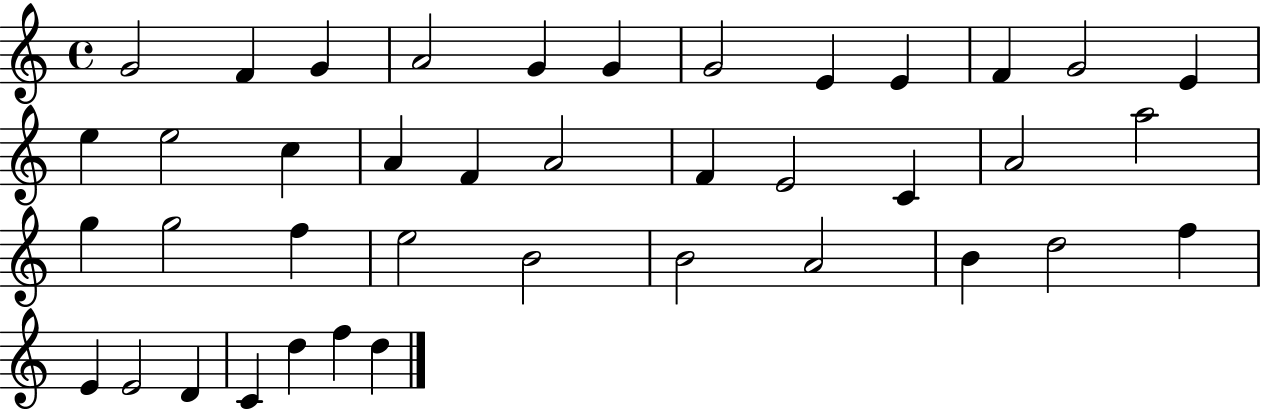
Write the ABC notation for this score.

X:1
T:
M:C
L:1/8
K:C
G4 F2 G2 | A4 G2 G2 | G4 E2 E2 | F2 G4 E2 |
e2 e4 c2 | A2 F2 A4 | F2 E4 C2 | A4 a4 |
g2 g4 f2 | e4 B4 | B4 A4 | B2 d4 f2 |
E2 E4 D2 | C2 d2 f2 d2 |]